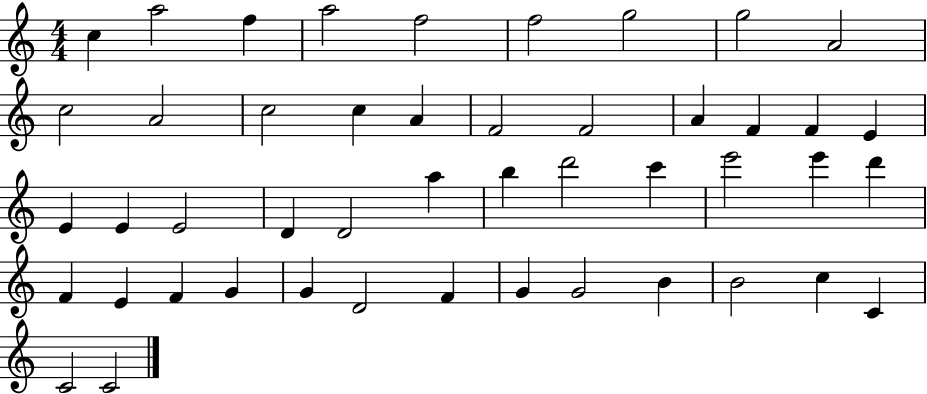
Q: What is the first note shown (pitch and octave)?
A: C5